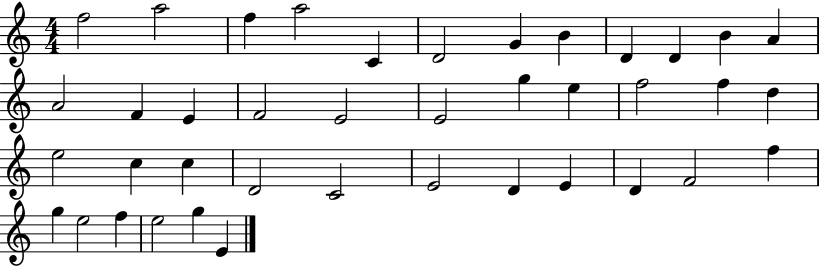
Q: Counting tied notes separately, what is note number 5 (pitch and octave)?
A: C4